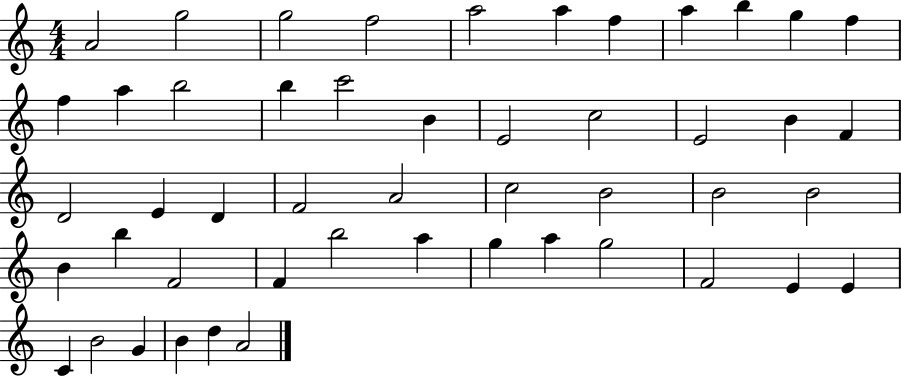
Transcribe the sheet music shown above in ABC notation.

X:1
T:
M:4/4
L:1/8
K:C
A4 g4 | g4 f4 | a4 a2 f2 | a2 b2 g2 f2 |
f2 a2 b4 | b2 c'4 B2 | E4 c4 | E4 B2 F2 |
D4 E2 D2 | F4 A4 | c4 B4 | B4 B4 |
B2 b2 F4 | F2 b4 a2 | g2 a2 g4 | F4 E2 E2 |
C2 B4 G2 | B2 d2 A4 |]